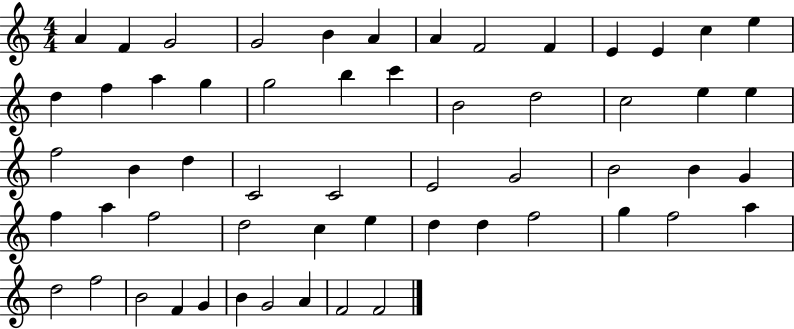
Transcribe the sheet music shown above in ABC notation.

X:1
T:
M:4/4
L:1/8
K:C
A2 F2 G4 | G4 B2 A2 | A2 F4 F2 | E2 E2 c2 e2 |
d2 f2 a2 g2 | g4 b2 c'2 | B4 d4 | c4 e2 e2 |
f4 B2 d2 | C4 C4 | E4 G4 | B4 B2 G2 |
f2 a2 f4 | d4 c2 e2 | d2 d2 f4 | g2 f4 a2 |
d4 f4 | B4 F2 G2 | B2 G4 A2 | F4 F4 |]